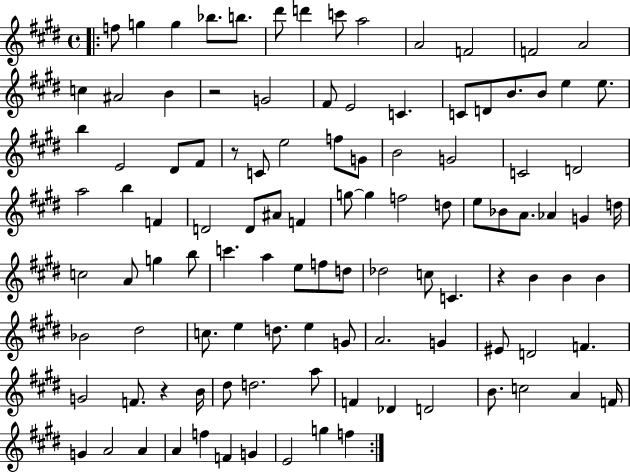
F5/e G5/q G5/q Bb5/e. B5/e. D#6/e D6/q C6/e A5/h A4/h F4/h F4/h A4/h C5/q A#4/h B4/q R/h G4/h F#4/e E4/h C4/q. C4/e D4/e B4/e. B4/e E5/q E5/e. B5/q E4/h D#4/e F#4/e R/e C4/e E5/h F5/e G4/e B4/h G4/h C4/h D4/h A5/h B5/q F4/q D4/h D4/e A#4/e F4/q G5/e G5/q F5/h D5/e E5/e Bb4/e A4/e. Ab4/q G4/q D5/s C5/h A4/e G5/q B5/e C6/q. A5/q E5/e F5/e D5/e Db5/h C5/e C4/q. R/q B4/q B4/q B4/q Bb4/h D#5/h C5/e. E5/q D5/e. E5/q G4/e A4/h. G4/q E#4/e D4/h F4/q. G4/h F4/e. R/q B4/s D#5/e D5/h. A5/e F4/q Db4/q D4/h B4/e. C5/h A4/q F4/s G4/q A4/h A4/q A4/q F5/q F4/q G4/q E4/h G5/q F5/q